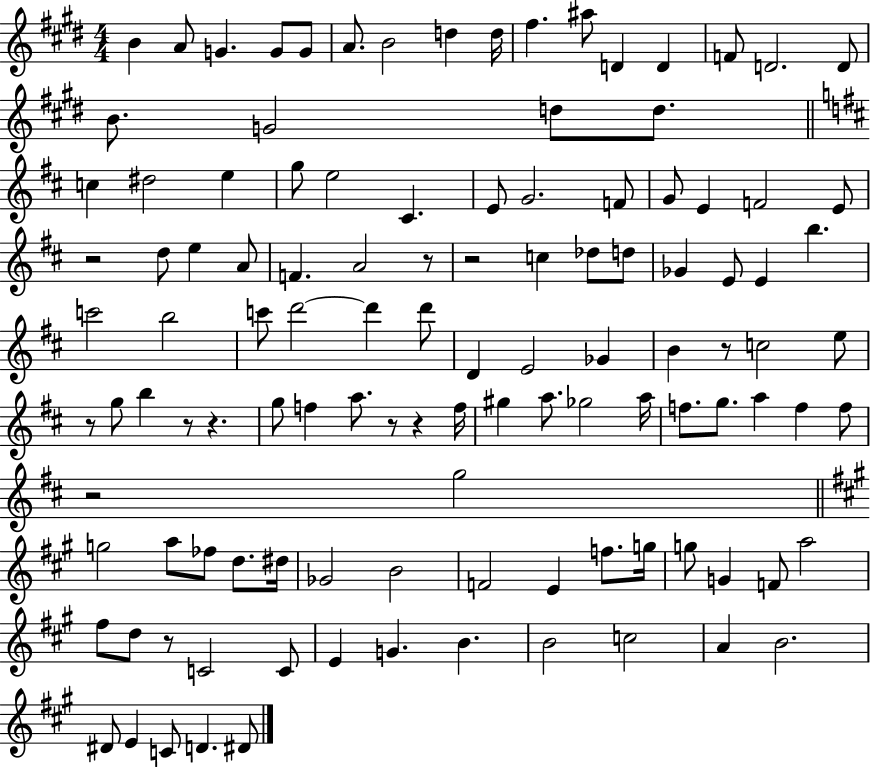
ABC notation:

X:1
T:
M:4/4
L:1/8
K:E
B2 A =G3 =G =G | A3/2 B4 =d2 =d/2 | f3 ^a =D2 =D2 | =F =D6 =D |
B3/2 =G4 =d =d3/2 ||
K:Bm
=c2 ^d4 e2 | g e4 C3 | E G6 =F | G E2 =F4 E |
z4 d e2 A | =F3 A4 z | z4 =c2 _d =d | _G2 E E2 b3 |
=c'4 b4 | =c' d'4- d'2 d' | D2 E4 _G2 | B2 z =c4 e |
z g b2 z z3 | g =f2 a3/2 z z2 =f/2 | ^g2 a3/2 _g4 a/2 | =f3/2 g3/2 a2 =f2 =f |
z4 g4 ||
K:A
=g4 a _f d3/2 ^d/2 | _G4 B4 | =F4 E2 =f3/2 =g/2 | =g =G2 =F a4 |
f d z =C4 =C | E2 =G3 B3 | B4 =c4 | A2 B6 |
^D E2 =C =D3 ^D |]